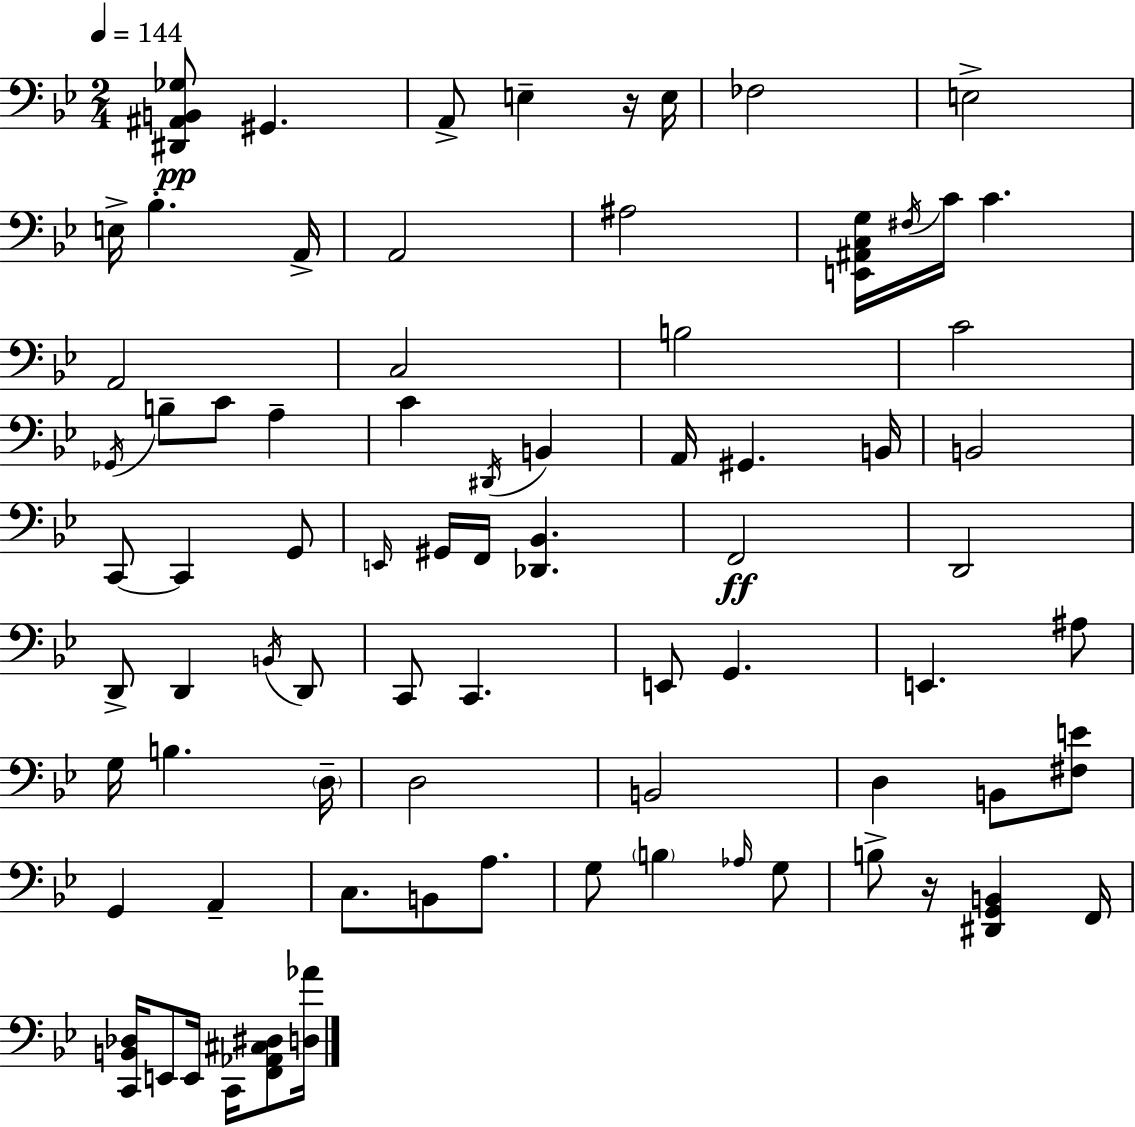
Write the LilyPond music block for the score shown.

{
  \clef bass
  \numericTimeSignature
  \time 2/4
  \key bes \major
  \tempo 4 = 144
  <dis, ais, b, ges>8\pp gis,4. | a,8-> e4-- r16 e16 | fes2 | e2-> | \break e16-> bes4.-. a,16-> | a,2 | ais2 | <e, ais, c g>16 \acciaccatura { fis16 } c'16 c'4. | \break a,2 | c2 | b2 | c'2 | \break \acciaccatura { ges,16 } b8-- c'8 a4-- | c'4 \acciaccatura { dis,16 } b,4 | a,16 gis,4. b,16 | b,2 | \break c,8~ c,4 g,8 | \grace { e,16 } gis,16 f,16 <des, bes,>4. | f,2\ff | d,2 | \break d,8-> d,4 \acciaccatura { b,16 } d,8 | c,8 c,4. | e,8 g,4. | e,4. ais8 | \break g16 b4. \parenthesize d16-- | d2 | b,2 | d4 b,8 <fis e'>8 | \break g,4 a,4-- | c8. b,8 a8. | g8 \parenthesize b4 \grace { aes16 } g8 | b8-> r16 <dis, g, b,>4 f,16 | \break <c, b, des>16 e,8 e,16 c,16 <f, aes, cis dis>8 <d aes'>16 | \bar "|."
}